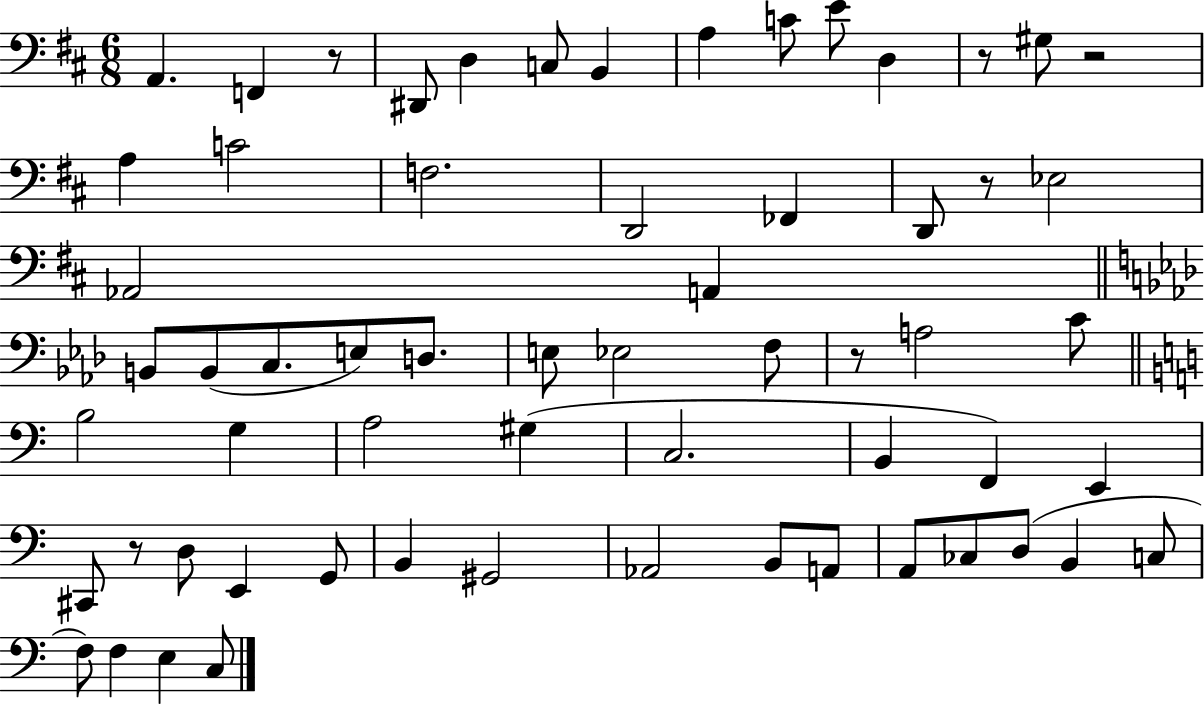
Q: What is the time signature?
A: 6/8